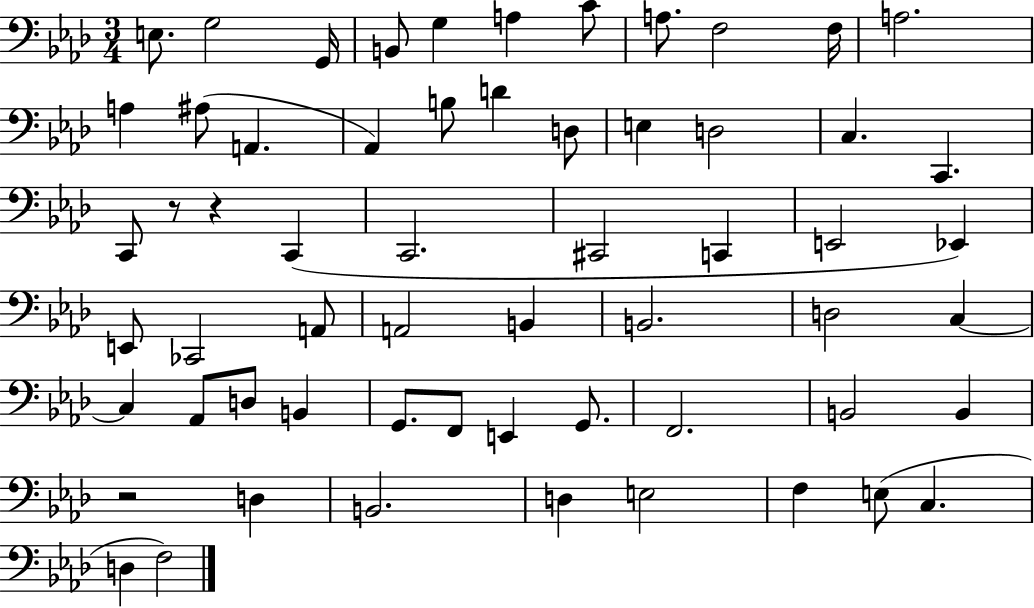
X:1
T:
M:3/4
L:1/8
K:Ab clef=bass
=E,3/2 G,4 G,,/2 | =B,, G,2 =A,2 C | =A,3/2 F,4 F,/2 | =A,6 |
=A,2 (^A, =A,,3 | A,,2) =B, =D2 =D, | =E,2 =D,4 | C,3 C,,3 |
C,, z z2 (C,,2 | C,,6 | ^C,,4 =C,,2 | =E,,4 _E,,2) |
=E,, _C,,4 =A,, | =A,,4 =B,,2 | =B,,6 | =D,4 C,2- |
C,2 A,, =D, =B,,2 | G,,3/2 F,, =E,,2 G,,3/2 | F,,6 | =B,,4 =B,,2 |
z4 =D,2 | =B,,6 | =D,2 =E,4 | F,2 (=E, C,3 |
=D,2 F,4) |]